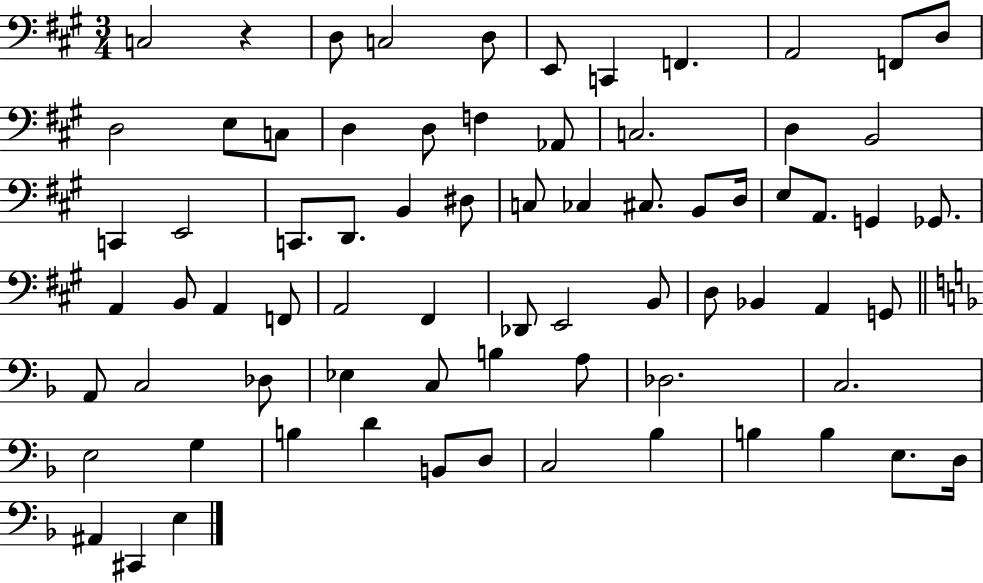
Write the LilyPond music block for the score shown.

{
  \clef bass
  \numericTimeSignature
  \time 3/4
  \key a \major
  c2 r4 | d8 c2 d8 | e,8 c,4 f,4. | a,2 f,8 d8 | \break d2 e8 c8 | d4 d8 f4 aes,8 | c2. | d4 b,2 | \break c,4 e,2 | c,8. d,8. b,4 dis8 | c8 ces4 cis8. b,8 d16 | e8 a,8. g,4 ges,8. | \break a,4 b,8 a,4 f,8 | a,2 fis,4 | des,8 e,2 b,8 | d8 bes,4 a,4 g,8 | \break \bar "||" \break \key d \minor a,8 c2 des8 | ees4 c8 b4 a8 | des2. | c2. | \break e2 g4 | b4 d'4 b,8 d8 | c2 bes4 | b4 b4 e8. d16 | \break ais,4 cis,4 e4 | \bar "|."
}